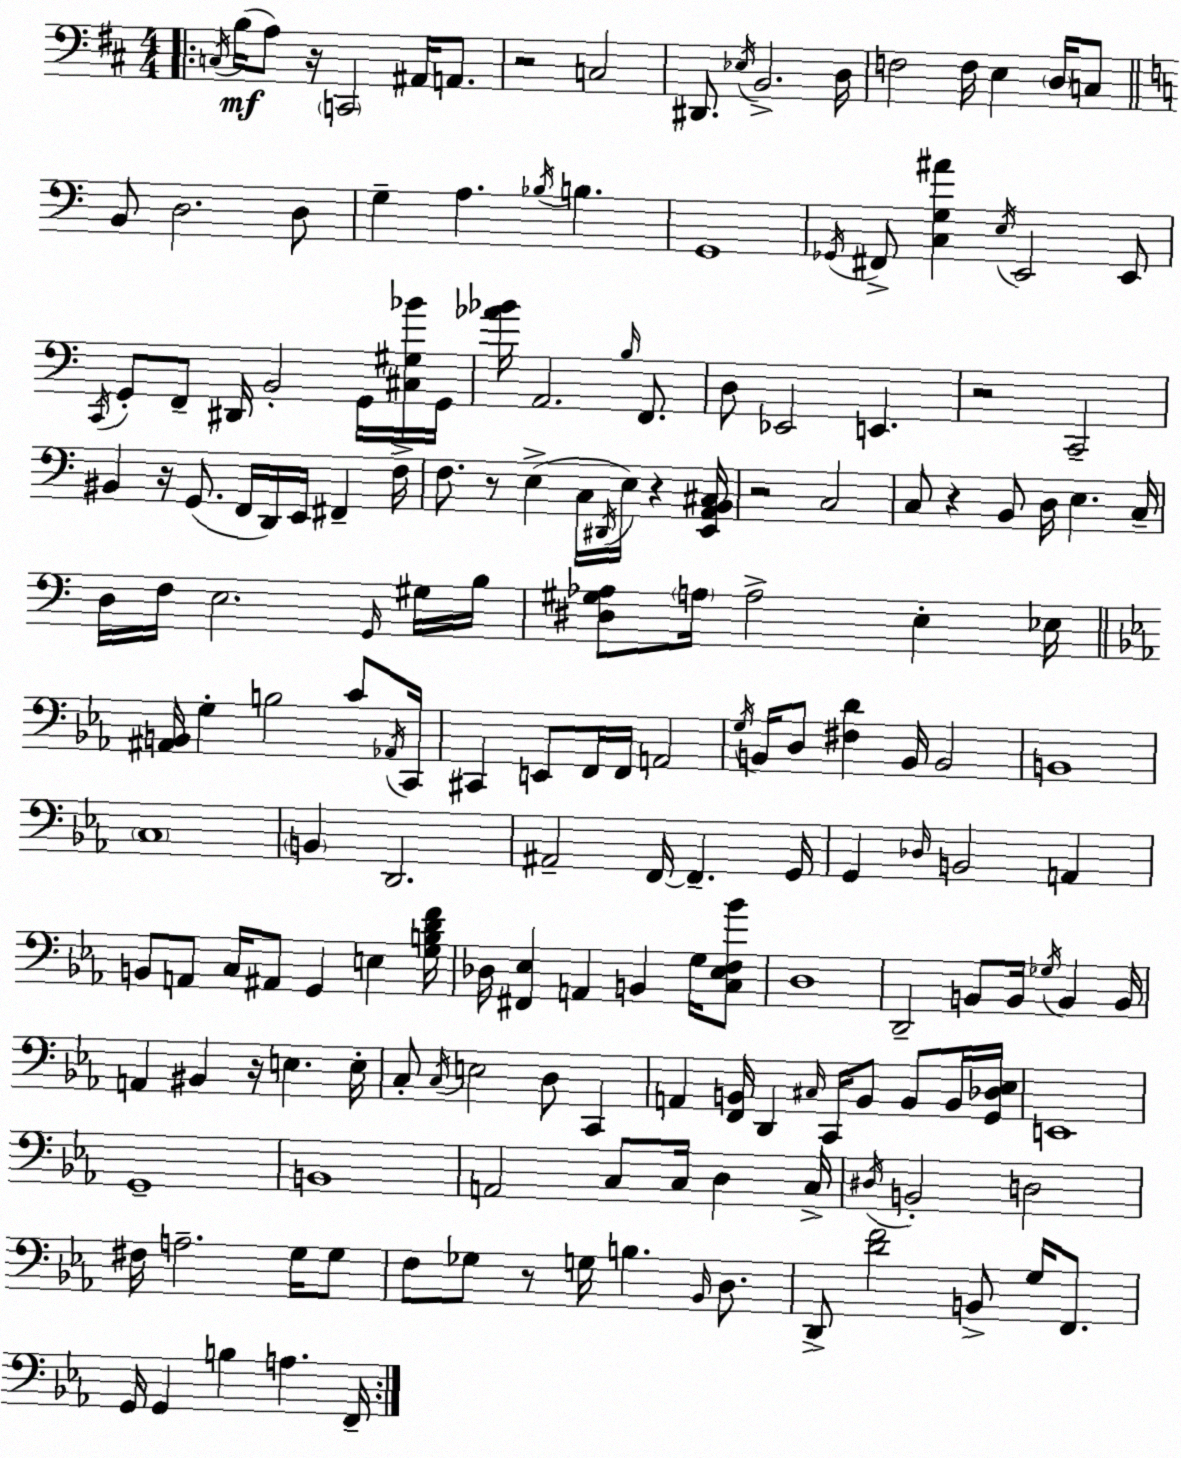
X:1
T:
M:4/4
L:1/8
K:D clef=bass
|: {/=C,/2} (!mf!B,/2 A,) z/2 =C,,4 ^A,,/2 =A,,3/2 | z4 =C,4 | ^D,,3/2 {/_E,/2} !accent!B,,6 =D,/2 | =F,4 =F,/2 E,2 D,/2 =C, ||
K:C clef=bass
B,, D,6 D, | !tenuto!G,2 A,3 {/_B,/2} =B,3 | G,,8 | {/_G,,/2} !accent!^F,, [C,=G,^A]2 {/E,/2} E,,4 E,, |
{/C,,/2} .G,, !tenuto!F,, ^D,,/2 .B,,4 G,,/2 [^C,^G,_B]/2 =G,,/2 | [_A_B]/2 =A,,6 {=B,/2} F,,3/2 | D, _E,,4 =E,,3 | z4 !tenuto!C,,4 |
^B,,2 z/2 (G,,3/2 F,,/2 D,,/2) E,,/2 !tenuto!^F,,2 !accent!=F,/2 | F,3/2 z (!accent!E,2 C,/2 {/^D,,/2} E,/2) z2 [E,,A,,B,,^C,]/2 | z4 C,4 | C, z2 B,, D,/2 E,3 !tenuto!C,/2 |
D,/2 F,/2 E,6 {G,,/2} ^G,/2 B,/2 | [^D,^G,_A,] =A,/2 !accent!=A,4 .E,2 _E,/2 ||
K:Eb clef=bass
[^A,,=B,,]/2 .G,2 =B,4 C {/_A,,/2} C,,/2 | ^C,,2 =E,, F,,/2 F,,/2 =A,,4 | {/G,/2} =B,,/2 D, [^F,D]2 =B,,/2 =B,,4 | =B,,8 |
C,8 | =B,,2 D,,6 | !tenuto!^A,,4 F,,/2- !tenuto!F,,3 G,,/2 | G,,2 {_D,/2} =B,,4 =A,,2 |
=B,, =A,, C,/2 ^A,, G,,2 =E,2 [G,=B,DF]/2 | _D,/2 [^F,,E,]2 =A,,2 =B,,2 G,/2 [C,E,=F,_B] | D,8 | !tenuto!D,,4 =B,, =B,,/2 {/_G,/2} =B,,2 =B,,/2 |
=A,,2 ^B,,2 z/2 =E,3 .=E,/2 | .C, {/C,/2} =E,4 D, C,,2 | =A,,2 [F,,=B,,]/2 D,,2 {^C,/2} =C,,/2 =B,, =B,, =B,,/2 [G,,_D,E,]/2 | =E,,8 |
!tenuto!G,,8 | =B,,8 | =A,,4 C, C,/2 D,2 !accent!C,/2 | {/^D,/2} .=B,,4 =D,4 |
^F,/2 !tenuto!=A,6 G,/2 G, | F, _G, z =G,/2 =B,3 {_B,,/2} D,3/2 | !accent!D,, [DF]4 !accent!=B,, G,/2 F,,3/2 | G,,/2 G,,2 =B,2 =A,3 !tenuto!F,,/2 :|